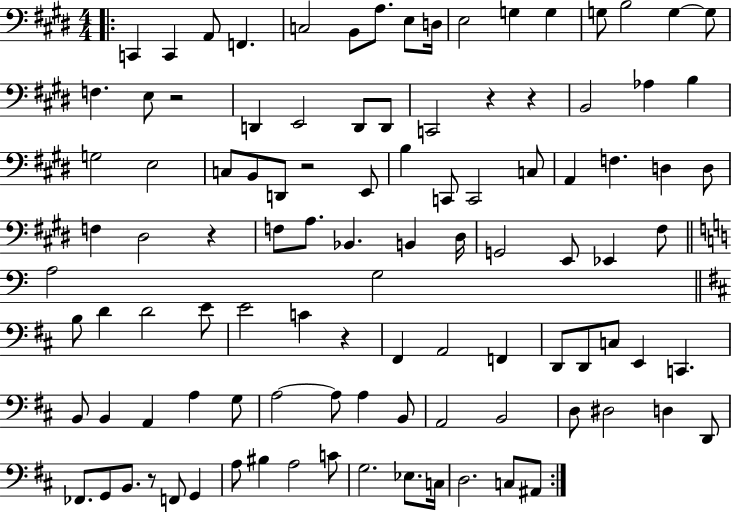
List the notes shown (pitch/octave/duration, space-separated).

C2/q C2/q A2/e F2/q. C3/h B2/e A3/e. E3/e D3/s E3/h G3/q G3/q G3/e B3/h G3/q G3/e F3/q. E3/e R/h D2/q E2/h D2/e D2/e C2/h R/q R/q B2/h Ab3/q B3/q G3/h E3/h C3/e B2/e D2/e R/h E2/e B3/q C2/e C2/h C3/e A2/q F3/q. D3/q D3/e F3/q D#3/h R/q F3/e A3/e. Bb2/q. B2/q D#3/s G2/h E2/e Eb2/q F#3/e A3/h G3/h B3/e D4/q D4/h E4/e E4/h C4/q R/q F#2/q A2/h F2/q D2/e D2/e C3/e E2/q C2/q. B2/e B2/q A2/q A3/q G3/e A3/h A3/e A3/q B2/e A2/h B2/h D3/e D#3/h D3/q D2/e Fb2/e. G2/e B2/e. R/e F2/e G2/q A3/e B#3/q A3/h C4/e G3/h. Eb3/e. C3/s D3/h. C3/e A#2/e